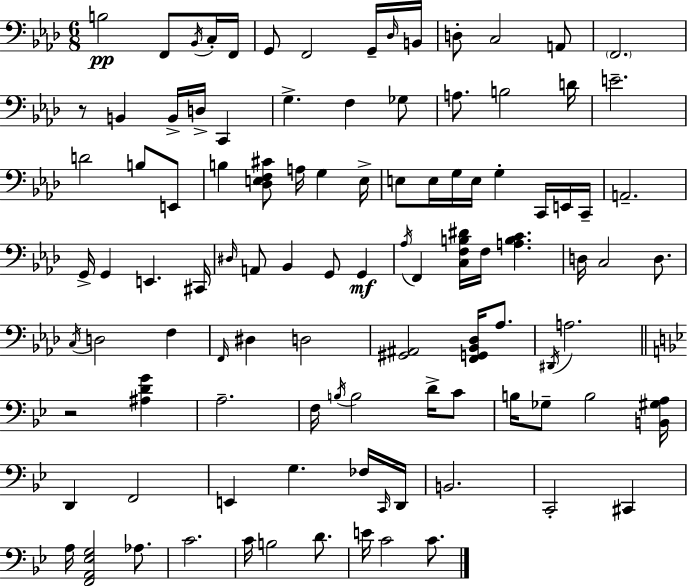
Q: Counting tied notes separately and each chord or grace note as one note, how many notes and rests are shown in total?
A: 103